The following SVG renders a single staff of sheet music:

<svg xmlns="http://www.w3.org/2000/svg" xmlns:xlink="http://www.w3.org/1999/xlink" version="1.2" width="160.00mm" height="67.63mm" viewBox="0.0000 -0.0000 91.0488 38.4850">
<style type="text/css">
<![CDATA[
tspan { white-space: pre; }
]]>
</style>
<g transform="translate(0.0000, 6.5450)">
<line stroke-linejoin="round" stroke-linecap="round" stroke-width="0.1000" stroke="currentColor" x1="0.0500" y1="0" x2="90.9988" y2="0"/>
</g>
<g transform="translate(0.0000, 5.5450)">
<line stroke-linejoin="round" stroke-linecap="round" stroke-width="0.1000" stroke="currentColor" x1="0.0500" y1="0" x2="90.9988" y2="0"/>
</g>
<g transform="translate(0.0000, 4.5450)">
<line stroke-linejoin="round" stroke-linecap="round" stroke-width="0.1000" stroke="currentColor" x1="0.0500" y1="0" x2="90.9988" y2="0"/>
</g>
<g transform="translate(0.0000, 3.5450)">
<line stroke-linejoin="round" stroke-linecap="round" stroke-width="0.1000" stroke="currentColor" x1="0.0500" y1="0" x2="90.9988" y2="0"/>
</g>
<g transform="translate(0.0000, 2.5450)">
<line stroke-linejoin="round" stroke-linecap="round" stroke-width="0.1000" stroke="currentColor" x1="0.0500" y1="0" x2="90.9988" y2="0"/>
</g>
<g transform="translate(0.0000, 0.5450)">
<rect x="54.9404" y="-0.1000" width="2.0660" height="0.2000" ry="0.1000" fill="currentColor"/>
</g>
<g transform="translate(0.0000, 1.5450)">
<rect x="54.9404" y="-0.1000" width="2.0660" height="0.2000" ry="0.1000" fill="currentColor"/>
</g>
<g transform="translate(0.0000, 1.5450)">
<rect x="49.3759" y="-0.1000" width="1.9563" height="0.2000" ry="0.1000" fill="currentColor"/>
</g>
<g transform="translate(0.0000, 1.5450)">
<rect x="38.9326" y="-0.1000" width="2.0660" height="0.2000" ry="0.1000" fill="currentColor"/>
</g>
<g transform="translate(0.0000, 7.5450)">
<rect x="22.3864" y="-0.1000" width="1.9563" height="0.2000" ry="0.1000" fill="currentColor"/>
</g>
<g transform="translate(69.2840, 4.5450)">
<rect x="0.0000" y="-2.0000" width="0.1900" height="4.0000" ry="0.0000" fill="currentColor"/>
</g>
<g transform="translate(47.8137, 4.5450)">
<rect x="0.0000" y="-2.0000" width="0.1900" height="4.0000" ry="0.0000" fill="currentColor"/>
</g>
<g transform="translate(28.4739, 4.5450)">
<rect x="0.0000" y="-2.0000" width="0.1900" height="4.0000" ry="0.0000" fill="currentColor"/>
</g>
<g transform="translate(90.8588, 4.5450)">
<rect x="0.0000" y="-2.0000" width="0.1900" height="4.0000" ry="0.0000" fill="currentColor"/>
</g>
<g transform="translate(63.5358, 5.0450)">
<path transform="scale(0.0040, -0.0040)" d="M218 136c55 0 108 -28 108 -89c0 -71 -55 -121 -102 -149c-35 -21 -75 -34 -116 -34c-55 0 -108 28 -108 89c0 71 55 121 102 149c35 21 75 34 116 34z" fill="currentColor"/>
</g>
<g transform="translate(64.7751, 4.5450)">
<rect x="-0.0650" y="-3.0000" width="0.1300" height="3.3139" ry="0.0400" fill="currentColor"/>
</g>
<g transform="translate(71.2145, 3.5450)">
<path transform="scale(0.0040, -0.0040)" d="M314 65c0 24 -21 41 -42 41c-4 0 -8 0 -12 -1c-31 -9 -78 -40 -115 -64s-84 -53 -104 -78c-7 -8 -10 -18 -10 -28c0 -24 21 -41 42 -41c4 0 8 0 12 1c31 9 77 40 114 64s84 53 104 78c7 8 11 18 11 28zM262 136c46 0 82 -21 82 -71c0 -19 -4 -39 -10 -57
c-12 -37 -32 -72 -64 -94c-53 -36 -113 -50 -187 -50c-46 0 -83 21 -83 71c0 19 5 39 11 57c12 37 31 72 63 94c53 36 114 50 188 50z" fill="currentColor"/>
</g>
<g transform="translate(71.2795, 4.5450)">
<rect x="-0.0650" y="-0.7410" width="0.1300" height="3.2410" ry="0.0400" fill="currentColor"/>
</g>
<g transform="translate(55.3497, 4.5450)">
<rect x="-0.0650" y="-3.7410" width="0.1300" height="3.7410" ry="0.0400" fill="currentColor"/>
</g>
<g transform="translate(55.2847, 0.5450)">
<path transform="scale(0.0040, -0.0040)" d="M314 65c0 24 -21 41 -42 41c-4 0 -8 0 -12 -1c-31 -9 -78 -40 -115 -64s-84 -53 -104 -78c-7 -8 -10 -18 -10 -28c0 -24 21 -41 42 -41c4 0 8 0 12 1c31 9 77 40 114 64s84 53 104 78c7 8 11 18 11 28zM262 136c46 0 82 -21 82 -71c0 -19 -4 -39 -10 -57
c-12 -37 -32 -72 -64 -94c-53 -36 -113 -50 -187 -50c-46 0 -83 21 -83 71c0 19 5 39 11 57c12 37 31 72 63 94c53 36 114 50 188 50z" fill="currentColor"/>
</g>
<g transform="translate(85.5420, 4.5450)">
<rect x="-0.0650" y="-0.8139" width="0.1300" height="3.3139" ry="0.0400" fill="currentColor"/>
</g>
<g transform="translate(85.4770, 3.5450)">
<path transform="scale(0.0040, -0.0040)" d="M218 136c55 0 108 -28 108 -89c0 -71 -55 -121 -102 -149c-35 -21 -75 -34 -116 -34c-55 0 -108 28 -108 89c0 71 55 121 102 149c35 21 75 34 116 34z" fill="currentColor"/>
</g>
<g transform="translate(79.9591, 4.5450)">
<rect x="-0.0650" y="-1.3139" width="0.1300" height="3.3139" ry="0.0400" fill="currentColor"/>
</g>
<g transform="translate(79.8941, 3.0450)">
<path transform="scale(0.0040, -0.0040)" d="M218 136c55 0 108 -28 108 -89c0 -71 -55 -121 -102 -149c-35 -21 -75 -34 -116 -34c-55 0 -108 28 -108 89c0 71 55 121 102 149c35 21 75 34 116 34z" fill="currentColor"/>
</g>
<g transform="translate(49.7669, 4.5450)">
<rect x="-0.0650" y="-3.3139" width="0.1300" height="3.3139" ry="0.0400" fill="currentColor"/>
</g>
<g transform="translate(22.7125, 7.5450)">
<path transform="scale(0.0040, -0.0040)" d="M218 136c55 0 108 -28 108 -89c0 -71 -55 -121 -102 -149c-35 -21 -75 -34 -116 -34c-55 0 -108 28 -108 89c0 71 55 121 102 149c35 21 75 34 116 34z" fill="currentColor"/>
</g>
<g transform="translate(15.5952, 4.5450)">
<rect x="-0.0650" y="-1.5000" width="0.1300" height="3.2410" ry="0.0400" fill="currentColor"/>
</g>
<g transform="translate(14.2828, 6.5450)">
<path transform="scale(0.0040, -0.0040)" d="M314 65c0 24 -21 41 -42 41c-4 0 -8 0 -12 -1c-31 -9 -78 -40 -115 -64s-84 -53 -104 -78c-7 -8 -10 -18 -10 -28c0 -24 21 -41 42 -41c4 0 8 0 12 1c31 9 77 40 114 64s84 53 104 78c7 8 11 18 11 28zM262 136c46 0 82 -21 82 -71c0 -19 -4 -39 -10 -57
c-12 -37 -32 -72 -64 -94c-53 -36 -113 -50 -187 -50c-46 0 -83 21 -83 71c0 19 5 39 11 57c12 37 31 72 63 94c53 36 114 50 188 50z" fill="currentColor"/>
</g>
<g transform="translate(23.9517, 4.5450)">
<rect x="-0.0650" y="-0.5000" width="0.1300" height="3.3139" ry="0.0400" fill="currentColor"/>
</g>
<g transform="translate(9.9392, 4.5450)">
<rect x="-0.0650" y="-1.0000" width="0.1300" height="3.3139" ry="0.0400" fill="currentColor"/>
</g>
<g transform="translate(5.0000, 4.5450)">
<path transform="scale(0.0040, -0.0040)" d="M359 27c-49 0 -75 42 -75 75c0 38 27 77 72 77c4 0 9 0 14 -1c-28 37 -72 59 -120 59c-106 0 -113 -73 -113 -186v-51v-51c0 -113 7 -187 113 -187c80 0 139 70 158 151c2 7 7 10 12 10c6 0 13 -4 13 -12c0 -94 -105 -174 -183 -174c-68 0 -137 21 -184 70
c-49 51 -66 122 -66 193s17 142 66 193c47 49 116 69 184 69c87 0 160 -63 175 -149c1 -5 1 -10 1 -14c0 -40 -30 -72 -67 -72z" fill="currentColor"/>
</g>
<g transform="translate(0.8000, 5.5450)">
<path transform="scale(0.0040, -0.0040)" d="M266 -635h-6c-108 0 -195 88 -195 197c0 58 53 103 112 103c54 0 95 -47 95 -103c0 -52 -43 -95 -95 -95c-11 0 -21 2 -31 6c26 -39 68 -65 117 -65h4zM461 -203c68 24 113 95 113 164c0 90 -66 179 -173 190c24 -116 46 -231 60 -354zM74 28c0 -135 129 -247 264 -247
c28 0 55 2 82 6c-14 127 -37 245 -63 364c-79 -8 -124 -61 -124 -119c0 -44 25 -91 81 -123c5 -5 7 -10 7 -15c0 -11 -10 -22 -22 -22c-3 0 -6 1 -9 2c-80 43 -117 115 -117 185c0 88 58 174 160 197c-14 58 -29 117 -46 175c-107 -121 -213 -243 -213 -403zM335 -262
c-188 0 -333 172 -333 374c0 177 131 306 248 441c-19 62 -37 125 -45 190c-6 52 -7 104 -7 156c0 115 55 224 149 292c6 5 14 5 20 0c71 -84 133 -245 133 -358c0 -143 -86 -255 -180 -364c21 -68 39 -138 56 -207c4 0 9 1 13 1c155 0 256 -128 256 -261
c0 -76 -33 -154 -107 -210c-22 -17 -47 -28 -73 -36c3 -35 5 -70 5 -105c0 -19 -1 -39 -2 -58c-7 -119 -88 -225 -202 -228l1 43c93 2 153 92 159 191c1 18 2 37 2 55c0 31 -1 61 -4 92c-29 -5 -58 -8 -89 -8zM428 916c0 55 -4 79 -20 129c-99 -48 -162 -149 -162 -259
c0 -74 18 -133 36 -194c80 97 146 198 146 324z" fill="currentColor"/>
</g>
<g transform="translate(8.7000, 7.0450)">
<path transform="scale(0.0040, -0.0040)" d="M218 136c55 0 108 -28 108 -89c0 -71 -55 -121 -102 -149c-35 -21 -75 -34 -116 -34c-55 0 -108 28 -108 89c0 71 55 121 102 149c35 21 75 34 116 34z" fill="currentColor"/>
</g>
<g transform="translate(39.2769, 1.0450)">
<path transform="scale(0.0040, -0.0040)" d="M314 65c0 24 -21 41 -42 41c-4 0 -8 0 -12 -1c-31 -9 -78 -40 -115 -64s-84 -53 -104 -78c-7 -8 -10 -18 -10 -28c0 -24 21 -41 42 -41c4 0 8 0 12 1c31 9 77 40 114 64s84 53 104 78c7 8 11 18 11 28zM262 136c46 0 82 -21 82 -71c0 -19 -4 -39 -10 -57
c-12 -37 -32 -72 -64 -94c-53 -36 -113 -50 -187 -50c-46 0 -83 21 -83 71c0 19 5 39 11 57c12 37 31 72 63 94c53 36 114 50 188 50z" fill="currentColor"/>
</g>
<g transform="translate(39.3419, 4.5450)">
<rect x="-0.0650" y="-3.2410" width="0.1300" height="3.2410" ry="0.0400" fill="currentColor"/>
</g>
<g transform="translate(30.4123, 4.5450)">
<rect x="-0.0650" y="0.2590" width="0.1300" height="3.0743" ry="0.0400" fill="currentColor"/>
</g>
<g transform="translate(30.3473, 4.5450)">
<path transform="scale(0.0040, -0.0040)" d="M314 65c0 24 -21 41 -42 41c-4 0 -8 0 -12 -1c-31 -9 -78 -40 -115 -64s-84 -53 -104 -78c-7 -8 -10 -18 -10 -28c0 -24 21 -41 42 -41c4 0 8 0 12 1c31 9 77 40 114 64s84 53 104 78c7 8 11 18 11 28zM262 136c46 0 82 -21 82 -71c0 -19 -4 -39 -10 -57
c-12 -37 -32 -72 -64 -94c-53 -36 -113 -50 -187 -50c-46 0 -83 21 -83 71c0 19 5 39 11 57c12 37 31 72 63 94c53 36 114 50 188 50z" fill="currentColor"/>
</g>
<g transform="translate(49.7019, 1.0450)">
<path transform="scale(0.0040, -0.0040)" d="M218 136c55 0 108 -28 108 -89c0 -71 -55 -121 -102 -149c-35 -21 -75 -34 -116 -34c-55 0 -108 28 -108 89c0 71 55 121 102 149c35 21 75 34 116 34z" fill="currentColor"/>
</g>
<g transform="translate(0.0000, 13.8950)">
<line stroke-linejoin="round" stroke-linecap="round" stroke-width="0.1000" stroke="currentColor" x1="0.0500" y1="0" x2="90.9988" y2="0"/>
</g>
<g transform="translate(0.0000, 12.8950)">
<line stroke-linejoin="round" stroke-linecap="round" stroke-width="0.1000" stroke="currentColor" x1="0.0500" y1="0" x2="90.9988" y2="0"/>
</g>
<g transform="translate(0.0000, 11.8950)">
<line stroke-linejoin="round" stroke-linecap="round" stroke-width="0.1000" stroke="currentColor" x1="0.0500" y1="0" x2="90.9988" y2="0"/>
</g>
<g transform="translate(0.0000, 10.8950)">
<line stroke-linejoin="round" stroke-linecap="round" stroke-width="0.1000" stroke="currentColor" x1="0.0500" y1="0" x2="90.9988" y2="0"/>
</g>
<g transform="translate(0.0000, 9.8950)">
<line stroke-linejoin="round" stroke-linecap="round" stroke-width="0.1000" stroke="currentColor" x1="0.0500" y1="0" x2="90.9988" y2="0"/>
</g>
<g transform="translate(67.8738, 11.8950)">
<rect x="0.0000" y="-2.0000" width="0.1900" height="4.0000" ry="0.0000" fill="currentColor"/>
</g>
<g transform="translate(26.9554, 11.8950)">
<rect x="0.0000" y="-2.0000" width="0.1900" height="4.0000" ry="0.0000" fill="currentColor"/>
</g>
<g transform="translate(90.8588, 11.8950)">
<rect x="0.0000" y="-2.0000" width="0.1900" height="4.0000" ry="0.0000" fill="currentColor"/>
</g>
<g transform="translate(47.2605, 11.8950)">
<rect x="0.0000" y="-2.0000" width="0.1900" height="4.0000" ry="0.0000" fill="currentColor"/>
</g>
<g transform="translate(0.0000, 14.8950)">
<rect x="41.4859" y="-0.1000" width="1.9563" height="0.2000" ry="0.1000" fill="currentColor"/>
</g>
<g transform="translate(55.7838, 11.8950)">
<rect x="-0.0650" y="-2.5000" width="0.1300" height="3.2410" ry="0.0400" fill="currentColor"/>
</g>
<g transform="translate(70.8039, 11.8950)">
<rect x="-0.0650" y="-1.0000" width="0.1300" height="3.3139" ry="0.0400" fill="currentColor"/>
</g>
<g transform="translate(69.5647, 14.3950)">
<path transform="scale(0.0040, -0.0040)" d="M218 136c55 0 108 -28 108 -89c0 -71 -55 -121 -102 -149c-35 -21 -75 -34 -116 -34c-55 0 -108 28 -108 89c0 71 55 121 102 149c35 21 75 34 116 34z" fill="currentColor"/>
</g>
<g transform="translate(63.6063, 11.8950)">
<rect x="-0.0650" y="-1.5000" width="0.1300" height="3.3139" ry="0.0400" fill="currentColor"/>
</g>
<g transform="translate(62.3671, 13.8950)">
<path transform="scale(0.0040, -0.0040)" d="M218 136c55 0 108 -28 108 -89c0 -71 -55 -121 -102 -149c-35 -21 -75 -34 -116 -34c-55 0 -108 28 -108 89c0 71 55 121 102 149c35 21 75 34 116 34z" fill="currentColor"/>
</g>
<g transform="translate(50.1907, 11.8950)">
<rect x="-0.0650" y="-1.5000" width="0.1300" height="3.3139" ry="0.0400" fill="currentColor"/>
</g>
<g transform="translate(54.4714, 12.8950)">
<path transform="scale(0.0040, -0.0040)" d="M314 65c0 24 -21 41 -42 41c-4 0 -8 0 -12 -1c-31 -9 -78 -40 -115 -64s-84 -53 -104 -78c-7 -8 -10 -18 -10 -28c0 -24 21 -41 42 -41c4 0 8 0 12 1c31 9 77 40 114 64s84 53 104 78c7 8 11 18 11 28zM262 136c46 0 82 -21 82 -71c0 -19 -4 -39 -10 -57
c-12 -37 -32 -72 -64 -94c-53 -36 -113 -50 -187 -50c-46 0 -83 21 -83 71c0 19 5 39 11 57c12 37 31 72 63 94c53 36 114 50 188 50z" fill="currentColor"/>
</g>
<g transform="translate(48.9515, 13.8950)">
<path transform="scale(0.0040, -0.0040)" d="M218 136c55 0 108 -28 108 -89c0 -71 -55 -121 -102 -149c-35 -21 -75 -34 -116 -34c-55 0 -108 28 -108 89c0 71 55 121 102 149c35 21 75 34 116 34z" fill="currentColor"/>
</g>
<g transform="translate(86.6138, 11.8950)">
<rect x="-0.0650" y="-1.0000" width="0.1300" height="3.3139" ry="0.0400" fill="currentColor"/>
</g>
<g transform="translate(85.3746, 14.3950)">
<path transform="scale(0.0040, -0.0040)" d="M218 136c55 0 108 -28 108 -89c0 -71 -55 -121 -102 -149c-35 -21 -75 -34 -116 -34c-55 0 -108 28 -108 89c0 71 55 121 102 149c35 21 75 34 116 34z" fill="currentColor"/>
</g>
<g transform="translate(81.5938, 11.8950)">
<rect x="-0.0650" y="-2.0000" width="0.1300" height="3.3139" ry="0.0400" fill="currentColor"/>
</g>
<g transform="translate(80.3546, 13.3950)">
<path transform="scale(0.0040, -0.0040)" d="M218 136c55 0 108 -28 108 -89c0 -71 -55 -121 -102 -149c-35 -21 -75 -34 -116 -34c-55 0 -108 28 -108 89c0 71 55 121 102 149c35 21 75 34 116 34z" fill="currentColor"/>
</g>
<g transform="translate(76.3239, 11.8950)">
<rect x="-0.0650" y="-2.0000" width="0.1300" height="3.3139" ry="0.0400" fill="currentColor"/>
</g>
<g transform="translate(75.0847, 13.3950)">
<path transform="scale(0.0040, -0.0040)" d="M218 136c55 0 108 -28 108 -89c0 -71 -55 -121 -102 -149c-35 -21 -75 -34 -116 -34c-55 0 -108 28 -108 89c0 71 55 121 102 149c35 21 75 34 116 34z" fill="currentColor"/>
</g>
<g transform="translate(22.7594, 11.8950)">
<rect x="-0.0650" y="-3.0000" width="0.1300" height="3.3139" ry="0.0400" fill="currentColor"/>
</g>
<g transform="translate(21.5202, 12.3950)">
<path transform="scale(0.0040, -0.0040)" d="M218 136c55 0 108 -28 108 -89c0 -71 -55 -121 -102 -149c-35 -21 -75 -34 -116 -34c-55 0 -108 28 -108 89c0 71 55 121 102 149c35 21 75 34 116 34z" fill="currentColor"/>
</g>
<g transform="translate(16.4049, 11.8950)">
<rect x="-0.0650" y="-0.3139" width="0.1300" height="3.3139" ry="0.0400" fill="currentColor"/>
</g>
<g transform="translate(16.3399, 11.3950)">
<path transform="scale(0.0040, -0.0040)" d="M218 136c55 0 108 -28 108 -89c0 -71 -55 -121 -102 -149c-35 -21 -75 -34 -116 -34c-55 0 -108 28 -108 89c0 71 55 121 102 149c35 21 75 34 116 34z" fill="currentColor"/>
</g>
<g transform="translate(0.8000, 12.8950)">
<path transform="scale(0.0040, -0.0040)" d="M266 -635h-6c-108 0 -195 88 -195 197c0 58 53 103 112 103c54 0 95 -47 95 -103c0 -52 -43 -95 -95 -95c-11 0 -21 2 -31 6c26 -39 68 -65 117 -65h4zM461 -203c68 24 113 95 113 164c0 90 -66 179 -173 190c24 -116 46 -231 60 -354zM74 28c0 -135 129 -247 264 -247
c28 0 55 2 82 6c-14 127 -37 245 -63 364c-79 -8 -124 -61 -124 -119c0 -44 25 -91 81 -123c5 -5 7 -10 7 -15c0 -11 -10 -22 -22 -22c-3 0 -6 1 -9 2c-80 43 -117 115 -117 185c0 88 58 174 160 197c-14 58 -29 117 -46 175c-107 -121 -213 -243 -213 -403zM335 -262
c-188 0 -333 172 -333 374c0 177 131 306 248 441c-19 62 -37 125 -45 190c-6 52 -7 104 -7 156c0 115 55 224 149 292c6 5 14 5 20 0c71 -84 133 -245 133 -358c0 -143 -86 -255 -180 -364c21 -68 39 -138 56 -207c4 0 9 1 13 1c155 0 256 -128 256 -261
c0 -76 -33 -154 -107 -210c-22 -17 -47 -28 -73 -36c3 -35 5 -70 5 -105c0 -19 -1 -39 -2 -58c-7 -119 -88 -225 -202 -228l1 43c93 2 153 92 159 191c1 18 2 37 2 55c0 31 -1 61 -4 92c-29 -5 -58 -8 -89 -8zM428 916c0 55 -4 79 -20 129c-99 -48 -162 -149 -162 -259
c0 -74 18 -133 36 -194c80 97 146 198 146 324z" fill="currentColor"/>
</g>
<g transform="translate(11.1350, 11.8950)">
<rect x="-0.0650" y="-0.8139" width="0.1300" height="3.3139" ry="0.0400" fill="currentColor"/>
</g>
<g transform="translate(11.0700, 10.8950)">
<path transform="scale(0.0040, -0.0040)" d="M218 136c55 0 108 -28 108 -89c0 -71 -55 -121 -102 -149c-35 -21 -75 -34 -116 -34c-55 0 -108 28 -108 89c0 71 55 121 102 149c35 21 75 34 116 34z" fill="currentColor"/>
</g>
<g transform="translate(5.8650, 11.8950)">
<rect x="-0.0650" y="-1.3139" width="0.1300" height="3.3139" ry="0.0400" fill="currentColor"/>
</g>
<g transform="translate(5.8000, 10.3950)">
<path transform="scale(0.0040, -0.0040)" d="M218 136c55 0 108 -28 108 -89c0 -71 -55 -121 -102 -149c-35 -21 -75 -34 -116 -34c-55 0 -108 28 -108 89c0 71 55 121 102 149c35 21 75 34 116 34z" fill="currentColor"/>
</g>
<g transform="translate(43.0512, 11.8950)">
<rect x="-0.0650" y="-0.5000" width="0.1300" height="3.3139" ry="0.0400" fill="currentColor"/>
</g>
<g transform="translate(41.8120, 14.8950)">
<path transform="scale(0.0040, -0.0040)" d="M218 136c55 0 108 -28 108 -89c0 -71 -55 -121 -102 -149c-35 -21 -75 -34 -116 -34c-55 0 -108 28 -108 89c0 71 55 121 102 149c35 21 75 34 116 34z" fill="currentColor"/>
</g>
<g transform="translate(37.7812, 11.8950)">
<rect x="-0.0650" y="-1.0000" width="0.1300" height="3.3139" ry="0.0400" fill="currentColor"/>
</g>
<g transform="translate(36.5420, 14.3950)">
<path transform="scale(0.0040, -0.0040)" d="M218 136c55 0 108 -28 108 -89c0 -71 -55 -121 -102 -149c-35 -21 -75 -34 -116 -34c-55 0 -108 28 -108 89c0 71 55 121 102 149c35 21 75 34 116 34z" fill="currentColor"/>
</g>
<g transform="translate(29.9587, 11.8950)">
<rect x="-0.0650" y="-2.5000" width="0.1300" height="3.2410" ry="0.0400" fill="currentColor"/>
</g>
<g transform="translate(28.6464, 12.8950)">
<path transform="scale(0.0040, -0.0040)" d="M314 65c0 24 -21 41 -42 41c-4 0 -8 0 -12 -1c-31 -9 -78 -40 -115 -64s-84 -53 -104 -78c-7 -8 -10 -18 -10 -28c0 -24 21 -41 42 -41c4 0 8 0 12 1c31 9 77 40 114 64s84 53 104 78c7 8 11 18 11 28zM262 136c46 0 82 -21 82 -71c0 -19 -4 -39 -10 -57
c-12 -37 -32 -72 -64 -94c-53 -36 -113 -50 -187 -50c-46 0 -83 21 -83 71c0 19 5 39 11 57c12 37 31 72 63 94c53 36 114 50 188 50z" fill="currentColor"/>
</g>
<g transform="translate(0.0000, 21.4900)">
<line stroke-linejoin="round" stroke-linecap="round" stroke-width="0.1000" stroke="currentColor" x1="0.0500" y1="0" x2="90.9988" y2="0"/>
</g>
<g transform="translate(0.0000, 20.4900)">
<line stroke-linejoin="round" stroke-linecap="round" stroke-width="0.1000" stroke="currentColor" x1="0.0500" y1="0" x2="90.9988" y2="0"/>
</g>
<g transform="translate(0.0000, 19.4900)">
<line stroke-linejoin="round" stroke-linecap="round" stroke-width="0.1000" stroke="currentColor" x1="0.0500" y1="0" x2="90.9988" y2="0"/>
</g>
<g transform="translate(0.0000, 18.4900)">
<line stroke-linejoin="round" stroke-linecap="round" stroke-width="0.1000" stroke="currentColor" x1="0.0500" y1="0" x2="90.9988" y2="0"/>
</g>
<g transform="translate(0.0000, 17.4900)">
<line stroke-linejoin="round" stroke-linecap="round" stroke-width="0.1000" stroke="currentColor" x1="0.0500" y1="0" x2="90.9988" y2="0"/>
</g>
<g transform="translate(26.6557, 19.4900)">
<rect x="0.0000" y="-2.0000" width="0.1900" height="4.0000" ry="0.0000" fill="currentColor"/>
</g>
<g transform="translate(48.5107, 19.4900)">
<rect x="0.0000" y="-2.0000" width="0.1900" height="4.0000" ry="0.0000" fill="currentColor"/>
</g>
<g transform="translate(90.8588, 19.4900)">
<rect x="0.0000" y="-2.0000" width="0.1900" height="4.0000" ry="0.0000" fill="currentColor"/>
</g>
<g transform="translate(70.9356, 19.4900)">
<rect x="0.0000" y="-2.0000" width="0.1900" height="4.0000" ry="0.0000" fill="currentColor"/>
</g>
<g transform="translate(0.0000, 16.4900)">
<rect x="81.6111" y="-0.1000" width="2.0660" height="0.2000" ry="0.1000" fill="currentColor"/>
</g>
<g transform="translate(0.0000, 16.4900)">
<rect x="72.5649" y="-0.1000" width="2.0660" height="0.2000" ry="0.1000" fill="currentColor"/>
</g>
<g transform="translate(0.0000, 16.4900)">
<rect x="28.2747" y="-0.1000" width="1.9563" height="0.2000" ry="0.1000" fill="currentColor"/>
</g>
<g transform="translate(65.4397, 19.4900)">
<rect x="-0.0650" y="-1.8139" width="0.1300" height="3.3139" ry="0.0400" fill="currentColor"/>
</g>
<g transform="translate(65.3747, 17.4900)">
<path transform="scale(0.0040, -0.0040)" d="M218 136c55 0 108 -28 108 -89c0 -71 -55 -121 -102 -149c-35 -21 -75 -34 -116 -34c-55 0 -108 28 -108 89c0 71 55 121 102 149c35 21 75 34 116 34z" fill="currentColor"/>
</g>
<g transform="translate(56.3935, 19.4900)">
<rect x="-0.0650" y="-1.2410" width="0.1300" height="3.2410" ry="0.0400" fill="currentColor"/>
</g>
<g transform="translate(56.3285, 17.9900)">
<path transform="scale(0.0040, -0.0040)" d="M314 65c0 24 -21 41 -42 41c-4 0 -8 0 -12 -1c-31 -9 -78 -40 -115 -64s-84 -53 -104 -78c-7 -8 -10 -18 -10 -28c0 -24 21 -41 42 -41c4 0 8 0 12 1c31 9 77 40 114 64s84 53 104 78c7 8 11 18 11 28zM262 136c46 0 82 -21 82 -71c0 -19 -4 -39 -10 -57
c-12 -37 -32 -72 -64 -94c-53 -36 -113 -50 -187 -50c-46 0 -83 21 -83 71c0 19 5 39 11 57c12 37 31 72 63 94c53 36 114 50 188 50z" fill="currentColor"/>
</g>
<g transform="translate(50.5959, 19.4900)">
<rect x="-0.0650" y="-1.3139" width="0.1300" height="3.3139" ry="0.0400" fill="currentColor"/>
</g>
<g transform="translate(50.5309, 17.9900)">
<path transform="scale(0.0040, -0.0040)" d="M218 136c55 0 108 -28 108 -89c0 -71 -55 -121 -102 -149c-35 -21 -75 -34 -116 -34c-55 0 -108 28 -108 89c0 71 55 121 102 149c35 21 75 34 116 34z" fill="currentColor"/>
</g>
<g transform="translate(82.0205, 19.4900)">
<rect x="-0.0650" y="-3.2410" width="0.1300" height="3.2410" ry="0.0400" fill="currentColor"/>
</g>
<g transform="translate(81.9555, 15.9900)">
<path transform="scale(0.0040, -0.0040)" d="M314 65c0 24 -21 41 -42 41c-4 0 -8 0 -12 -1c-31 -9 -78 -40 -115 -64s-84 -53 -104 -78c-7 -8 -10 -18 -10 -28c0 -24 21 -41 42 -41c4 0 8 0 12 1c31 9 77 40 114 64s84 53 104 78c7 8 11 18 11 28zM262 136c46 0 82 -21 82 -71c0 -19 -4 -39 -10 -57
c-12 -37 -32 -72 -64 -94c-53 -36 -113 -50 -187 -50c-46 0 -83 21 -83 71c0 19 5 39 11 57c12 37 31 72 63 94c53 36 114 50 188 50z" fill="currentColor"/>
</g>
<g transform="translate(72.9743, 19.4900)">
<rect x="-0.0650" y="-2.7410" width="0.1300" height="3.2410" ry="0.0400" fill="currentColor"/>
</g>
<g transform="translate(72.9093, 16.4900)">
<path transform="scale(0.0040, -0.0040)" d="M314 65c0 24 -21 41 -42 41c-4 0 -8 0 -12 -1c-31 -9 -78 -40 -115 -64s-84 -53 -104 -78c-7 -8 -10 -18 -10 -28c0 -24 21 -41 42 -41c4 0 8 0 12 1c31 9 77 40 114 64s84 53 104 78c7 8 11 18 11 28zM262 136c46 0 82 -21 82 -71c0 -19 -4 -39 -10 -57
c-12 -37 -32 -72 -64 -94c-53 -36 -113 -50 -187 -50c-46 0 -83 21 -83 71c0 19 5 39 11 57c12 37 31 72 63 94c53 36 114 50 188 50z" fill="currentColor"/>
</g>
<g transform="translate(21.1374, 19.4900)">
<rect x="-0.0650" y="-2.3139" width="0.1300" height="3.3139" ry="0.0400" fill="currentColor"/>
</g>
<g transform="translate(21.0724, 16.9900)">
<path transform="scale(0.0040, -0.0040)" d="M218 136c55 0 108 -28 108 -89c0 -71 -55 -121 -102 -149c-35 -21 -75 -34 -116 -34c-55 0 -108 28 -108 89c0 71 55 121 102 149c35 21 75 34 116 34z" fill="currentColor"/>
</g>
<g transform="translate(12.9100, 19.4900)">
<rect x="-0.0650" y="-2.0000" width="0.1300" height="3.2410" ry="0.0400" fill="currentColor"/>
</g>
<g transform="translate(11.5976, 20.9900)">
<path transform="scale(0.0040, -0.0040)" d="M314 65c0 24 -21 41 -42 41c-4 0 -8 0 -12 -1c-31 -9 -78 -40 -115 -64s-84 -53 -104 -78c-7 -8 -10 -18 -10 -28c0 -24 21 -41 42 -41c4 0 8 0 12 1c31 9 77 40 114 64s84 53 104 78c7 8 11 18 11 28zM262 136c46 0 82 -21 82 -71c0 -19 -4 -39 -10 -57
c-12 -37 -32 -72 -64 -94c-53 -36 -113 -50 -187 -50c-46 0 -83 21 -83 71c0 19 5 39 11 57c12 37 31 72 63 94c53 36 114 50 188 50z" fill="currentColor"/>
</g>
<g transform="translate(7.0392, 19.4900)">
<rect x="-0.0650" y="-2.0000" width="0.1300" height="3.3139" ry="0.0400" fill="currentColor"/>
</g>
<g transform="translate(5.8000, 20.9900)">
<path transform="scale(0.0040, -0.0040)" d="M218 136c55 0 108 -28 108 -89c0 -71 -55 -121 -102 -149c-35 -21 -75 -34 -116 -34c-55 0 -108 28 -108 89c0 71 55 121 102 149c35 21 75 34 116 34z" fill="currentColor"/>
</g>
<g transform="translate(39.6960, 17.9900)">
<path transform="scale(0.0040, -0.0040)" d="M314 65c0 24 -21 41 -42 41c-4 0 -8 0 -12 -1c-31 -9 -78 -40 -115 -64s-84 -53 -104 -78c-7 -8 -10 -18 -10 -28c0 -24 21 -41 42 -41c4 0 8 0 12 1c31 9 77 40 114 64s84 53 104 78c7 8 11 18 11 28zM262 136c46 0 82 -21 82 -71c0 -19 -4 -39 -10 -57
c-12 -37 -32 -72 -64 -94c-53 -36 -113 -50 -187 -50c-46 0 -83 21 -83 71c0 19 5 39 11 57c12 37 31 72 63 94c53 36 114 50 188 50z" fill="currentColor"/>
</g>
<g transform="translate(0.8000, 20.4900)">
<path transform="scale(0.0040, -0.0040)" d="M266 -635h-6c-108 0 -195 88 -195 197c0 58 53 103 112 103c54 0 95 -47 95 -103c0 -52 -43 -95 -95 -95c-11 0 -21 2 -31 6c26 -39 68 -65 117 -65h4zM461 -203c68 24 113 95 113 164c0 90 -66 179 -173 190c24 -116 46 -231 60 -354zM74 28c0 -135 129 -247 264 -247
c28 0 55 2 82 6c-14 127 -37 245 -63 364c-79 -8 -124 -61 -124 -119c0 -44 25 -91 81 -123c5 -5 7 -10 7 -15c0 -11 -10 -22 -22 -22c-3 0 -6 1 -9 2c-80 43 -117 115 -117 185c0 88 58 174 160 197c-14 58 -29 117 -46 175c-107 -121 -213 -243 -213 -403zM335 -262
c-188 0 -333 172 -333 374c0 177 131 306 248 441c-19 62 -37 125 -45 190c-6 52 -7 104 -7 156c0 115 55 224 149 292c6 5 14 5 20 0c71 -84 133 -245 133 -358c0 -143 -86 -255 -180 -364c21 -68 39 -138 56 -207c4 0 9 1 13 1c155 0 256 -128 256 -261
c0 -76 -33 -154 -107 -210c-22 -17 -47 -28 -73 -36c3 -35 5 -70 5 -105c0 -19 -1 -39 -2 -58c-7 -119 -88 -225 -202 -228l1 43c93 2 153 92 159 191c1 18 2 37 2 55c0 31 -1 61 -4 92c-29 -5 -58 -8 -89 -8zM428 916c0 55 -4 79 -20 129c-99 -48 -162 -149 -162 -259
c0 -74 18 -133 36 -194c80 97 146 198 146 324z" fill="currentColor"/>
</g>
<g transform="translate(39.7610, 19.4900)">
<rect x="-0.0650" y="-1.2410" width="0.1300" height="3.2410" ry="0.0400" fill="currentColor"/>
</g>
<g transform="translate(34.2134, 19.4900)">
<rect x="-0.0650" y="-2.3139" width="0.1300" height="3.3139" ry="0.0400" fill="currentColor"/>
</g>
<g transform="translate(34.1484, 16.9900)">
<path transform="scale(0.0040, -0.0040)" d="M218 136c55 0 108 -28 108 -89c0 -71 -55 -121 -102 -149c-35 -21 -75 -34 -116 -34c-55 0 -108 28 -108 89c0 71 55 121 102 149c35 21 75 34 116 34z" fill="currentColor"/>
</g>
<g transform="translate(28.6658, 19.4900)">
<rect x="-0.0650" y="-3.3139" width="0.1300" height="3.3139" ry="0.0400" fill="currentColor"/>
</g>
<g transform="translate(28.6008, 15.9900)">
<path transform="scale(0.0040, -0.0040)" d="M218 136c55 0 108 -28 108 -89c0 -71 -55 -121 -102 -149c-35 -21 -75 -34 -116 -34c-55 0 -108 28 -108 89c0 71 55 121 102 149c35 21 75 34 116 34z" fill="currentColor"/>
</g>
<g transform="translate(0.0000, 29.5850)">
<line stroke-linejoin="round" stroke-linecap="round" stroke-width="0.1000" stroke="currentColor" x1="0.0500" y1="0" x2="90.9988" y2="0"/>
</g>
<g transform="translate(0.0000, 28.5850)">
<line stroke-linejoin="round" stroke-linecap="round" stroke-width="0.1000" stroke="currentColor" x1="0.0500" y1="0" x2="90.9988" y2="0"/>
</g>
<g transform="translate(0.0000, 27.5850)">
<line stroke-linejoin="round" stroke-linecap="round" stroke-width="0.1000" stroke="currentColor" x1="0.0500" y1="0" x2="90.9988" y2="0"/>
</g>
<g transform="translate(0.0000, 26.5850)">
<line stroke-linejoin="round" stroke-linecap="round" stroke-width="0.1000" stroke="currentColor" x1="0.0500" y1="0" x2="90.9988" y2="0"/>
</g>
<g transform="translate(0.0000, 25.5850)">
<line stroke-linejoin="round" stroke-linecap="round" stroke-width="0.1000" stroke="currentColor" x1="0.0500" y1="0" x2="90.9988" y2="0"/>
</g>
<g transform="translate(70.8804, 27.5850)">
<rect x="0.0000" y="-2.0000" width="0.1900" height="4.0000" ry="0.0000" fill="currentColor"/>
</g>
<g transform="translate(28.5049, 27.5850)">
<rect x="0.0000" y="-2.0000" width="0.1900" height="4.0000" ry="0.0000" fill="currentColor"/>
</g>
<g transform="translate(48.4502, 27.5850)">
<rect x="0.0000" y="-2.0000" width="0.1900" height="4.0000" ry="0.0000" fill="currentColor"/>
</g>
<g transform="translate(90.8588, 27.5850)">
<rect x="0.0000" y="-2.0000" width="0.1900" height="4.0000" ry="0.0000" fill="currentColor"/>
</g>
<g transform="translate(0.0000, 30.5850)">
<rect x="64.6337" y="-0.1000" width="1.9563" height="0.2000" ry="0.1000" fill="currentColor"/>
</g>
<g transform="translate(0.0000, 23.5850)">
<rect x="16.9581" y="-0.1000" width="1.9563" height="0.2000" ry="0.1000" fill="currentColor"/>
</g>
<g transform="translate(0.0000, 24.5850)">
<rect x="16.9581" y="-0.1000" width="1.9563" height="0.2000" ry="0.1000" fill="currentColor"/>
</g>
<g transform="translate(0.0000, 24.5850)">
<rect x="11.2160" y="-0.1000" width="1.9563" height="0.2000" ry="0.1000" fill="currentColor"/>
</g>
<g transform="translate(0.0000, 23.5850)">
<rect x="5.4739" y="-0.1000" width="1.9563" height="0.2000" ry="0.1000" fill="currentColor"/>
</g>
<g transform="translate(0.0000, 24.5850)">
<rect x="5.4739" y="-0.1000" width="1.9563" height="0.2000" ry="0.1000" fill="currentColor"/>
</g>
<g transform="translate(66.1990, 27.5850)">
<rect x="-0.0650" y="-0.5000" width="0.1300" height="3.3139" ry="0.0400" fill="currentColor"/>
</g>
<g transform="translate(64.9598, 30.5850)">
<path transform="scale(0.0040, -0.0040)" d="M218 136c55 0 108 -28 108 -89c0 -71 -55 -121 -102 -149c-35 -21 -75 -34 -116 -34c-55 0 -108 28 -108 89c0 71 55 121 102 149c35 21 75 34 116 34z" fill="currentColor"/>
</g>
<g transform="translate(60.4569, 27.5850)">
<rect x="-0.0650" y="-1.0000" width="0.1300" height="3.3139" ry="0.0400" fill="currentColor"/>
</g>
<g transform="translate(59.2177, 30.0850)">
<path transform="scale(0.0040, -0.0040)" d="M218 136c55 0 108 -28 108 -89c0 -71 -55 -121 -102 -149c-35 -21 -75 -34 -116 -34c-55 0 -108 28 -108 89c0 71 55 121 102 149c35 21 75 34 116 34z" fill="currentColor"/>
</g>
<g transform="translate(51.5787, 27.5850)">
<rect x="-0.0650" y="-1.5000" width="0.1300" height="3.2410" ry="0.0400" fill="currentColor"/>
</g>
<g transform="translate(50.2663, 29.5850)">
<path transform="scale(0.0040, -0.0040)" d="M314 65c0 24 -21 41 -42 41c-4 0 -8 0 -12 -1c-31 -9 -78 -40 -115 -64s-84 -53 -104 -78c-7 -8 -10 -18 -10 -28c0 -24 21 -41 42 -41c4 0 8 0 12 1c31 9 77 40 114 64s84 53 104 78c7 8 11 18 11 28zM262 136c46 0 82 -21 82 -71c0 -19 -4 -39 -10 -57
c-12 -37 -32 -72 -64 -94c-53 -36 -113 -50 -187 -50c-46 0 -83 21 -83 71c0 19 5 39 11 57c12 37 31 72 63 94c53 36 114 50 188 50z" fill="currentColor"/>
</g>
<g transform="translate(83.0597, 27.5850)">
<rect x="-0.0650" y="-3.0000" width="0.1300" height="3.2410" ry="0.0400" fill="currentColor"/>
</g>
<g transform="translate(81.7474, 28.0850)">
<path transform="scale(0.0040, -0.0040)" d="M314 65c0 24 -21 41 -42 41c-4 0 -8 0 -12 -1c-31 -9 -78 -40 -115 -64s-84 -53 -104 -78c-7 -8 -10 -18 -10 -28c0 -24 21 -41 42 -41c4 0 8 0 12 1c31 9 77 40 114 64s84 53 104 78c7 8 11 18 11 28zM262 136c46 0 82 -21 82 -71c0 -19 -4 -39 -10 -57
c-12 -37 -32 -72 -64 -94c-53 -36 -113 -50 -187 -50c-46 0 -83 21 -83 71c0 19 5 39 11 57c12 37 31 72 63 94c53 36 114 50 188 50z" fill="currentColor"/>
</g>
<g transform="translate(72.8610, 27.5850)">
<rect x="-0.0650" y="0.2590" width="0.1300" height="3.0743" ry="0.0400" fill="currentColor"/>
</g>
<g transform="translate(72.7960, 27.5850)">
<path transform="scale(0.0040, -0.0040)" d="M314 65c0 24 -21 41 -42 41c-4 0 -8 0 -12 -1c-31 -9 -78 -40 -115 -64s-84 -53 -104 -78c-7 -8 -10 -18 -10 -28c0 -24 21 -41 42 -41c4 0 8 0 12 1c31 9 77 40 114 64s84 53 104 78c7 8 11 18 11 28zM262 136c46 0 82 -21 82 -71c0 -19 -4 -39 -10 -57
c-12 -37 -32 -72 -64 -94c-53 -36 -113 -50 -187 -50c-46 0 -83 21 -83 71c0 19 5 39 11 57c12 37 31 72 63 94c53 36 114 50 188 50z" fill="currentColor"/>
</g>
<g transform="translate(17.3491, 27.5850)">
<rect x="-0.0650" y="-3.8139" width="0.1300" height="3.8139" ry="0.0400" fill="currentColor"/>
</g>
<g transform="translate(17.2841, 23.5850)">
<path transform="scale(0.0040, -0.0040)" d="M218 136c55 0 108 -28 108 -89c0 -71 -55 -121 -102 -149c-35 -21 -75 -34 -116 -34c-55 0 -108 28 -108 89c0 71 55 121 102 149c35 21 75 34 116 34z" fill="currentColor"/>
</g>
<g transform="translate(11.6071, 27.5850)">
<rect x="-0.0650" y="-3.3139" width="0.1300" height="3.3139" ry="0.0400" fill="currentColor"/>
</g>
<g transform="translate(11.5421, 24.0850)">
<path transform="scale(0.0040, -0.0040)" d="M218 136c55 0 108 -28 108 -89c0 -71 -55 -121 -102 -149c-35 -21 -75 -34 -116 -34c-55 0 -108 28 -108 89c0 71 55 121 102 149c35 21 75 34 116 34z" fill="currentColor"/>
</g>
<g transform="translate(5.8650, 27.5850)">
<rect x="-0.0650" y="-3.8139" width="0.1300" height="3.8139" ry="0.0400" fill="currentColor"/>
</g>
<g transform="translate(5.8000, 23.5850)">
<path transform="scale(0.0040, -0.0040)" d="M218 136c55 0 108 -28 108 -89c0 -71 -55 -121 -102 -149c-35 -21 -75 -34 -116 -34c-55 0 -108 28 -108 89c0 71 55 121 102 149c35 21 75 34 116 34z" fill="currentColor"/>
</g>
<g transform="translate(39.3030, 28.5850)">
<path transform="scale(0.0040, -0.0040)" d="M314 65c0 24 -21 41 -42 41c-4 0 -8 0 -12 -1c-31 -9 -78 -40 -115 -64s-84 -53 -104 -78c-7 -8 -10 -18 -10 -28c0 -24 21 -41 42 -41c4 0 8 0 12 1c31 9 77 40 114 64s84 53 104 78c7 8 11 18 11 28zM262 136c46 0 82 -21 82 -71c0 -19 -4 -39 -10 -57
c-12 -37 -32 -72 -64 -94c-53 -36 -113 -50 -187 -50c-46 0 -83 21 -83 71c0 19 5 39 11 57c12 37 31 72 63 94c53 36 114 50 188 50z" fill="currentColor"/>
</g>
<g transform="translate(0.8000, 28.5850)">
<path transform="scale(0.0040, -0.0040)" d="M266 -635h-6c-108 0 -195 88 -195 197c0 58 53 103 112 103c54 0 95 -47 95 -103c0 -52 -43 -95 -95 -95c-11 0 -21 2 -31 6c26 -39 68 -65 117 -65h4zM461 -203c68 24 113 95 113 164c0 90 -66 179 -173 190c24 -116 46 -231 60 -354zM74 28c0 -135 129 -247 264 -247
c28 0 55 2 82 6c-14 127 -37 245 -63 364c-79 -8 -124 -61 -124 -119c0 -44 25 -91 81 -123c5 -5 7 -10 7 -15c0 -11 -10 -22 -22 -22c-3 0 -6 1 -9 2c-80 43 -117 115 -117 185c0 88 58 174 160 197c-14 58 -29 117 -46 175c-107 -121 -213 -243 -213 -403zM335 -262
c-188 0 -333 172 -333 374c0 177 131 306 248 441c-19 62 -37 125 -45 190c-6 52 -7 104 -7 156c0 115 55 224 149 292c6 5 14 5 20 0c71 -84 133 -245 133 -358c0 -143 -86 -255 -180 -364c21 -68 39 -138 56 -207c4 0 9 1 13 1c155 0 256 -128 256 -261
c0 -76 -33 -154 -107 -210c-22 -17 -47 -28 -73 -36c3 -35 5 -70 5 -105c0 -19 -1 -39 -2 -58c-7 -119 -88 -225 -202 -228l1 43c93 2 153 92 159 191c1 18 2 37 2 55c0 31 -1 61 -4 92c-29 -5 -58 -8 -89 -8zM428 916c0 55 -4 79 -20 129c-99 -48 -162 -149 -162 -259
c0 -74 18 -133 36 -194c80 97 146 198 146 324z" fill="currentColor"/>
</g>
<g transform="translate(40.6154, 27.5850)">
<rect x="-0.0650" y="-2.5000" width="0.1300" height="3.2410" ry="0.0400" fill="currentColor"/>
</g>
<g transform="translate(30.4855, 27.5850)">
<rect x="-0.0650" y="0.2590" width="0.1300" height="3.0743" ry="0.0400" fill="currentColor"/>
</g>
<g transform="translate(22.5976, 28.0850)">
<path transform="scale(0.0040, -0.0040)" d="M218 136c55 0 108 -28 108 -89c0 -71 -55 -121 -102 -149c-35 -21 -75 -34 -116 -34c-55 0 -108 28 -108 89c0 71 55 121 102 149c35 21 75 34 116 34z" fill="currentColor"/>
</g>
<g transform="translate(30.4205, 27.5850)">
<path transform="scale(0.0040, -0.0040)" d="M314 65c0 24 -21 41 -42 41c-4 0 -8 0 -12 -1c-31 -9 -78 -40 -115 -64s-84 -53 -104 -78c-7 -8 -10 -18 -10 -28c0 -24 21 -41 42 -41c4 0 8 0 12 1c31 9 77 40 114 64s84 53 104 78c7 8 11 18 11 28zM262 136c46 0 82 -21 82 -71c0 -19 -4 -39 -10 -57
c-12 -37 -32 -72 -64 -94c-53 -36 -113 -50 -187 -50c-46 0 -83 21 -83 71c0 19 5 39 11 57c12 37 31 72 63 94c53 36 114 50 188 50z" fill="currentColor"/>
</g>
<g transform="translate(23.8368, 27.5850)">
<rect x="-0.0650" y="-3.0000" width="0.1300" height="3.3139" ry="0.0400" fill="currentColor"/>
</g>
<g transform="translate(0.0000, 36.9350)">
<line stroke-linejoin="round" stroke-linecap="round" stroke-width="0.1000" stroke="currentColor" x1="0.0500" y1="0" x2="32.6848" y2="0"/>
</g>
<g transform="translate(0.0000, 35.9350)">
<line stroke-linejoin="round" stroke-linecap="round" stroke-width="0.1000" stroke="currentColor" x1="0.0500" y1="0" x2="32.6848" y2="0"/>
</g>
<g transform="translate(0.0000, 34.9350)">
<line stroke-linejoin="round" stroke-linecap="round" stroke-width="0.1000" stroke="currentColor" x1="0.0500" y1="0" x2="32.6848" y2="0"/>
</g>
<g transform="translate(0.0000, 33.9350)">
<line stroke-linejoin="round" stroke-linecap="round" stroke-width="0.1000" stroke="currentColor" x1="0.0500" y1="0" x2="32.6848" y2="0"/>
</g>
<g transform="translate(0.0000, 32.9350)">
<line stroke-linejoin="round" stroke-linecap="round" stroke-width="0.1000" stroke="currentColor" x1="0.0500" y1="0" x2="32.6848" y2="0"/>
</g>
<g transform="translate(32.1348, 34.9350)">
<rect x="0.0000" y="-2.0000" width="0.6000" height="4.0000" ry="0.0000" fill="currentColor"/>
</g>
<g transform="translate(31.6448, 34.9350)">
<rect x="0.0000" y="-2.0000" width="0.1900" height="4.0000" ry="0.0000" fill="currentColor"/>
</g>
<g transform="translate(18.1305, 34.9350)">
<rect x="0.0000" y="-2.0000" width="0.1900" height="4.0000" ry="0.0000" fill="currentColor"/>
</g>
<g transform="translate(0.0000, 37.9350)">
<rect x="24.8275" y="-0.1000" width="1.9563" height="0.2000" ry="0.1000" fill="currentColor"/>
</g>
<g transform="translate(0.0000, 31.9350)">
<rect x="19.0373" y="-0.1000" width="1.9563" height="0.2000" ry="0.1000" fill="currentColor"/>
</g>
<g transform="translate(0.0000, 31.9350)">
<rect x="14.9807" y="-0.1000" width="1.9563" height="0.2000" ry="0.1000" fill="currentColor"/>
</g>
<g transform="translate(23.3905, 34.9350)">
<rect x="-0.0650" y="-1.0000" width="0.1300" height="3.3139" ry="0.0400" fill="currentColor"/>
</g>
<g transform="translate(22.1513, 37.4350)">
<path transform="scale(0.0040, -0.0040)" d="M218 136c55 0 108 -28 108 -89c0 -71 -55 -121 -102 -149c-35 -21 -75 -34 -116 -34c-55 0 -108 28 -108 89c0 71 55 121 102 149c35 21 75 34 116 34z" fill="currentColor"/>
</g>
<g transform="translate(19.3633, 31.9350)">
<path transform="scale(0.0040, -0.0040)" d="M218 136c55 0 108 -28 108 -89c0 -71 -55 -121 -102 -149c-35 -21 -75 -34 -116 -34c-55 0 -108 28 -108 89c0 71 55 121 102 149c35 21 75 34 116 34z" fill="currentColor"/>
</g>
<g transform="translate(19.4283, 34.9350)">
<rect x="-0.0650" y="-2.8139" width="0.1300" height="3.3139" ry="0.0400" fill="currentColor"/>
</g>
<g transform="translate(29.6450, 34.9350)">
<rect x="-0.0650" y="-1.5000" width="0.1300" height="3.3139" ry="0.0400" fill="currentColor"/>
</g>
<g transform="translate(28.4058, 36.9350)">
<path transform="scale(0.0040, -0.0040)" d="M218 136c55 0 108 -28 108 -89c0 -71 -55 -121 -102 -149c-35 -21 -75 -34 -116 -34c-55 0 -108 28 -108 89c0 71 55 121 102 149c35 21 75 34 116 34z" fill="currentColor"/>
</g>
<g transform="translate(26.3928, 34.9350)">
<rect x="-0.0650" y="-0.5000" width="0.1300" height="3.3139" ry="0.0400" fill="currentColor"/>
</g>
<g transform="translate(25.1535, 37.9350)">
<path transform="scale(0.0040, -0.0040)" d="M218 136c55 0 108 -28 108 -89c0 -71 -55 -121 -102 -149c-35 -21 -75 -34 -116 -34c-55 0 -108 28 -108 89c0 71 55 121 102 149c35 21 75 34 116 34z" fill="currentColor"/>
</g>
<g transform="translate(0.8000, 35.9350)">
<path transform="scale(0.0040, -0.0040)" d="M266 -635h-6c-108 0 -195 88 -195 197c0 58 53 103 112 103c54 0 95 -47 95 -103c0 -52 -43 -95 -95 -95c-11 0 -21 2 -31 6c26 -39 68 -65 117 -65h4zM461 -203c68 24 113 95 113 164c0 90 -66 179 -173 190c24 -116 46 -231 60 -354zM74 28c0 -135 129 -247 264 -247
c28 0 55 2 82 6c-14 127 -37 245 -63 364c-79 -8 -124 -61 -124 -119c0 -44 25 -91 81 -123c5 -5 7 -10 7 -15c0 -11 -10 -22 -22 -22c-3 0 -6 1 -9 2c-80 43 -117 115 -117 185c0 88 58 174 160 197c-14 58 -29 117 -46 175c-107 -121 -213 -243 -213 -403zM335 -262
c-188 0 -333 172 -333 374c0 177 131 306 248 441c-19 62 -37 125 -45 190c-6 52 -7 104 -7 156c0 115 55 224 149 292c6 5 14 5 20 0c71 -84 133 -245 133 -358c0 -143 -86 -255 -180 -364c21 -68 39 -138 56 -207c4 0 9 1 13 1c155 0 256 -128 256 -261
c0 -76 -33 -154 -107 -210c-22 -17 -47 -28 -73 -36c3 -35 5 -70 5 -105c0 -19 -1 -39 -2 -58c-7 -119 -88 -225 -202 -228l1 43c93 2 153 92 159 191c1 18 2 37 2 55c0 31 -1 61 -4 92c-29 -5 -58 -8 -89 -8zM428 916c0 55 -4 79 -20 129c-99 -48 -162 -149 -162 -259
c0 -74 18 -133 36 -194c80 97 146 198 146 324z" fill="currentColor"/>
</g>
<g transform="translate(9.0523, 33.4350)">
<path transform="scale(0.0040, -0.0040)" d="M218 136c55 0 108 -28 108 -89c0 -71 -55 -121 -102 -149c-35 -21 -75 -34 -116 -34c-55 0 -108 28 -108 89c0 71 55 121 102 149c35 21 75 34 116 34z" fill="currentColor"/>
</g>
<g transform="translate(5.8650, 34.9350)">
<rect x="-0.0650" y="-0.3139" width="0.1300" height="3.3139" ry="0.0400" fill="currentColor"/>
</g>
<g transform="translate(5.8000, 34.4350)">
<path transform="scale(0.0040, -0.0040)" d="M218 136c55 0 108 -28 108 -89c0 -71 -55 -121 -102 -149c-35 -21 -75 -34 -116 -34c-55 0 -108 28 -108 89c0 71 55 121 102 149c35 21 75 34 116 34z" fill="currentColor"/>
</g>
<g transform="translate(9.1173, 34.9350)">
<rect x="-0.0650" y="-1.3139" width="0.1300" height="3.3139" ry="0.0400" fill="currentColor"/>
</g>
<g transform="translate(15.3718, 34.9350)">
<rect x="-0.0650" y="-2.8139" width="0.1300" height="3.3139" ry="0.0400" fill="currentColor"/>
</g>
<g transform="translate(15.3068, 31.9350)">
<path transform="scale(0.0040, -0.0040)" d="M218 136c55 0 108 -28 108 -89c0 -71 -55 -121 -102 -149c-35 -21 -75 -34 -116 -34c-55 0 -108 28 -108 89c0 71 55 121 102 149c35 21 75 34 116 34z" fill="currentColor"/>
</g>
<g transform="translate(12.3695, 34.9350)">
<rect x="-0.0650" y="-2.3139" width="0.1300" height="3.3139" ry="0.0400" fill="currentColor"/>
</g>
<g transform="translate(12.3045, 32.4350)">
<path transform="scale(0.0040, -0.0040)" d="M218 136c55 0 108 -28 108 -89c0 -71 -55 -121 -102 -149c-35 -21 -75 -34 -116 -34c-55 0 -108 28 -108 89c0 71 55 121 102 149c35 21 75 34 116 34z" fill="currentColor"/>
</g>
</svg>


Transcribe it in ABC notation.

X:1
T:
M:C
L:1/8
K:C
D2 E4 C2 | B4 b4 | b2 c'4 A2 | d4 e2 d2 |
e2 d2 c2 A2 | G4 D2 C2 | E2 G4 E2 | D2 F2 F2 D2 |
F2 F4 g2 | b2 g2 e4 | e2 e4 f2 | a4 b4 |
c'2 b2 c'2 A2 | B4 G4 | E4 D2 C2 | B4 A4 |
c2 e2 g2 a2 | a2 D2 C2 E2 |]